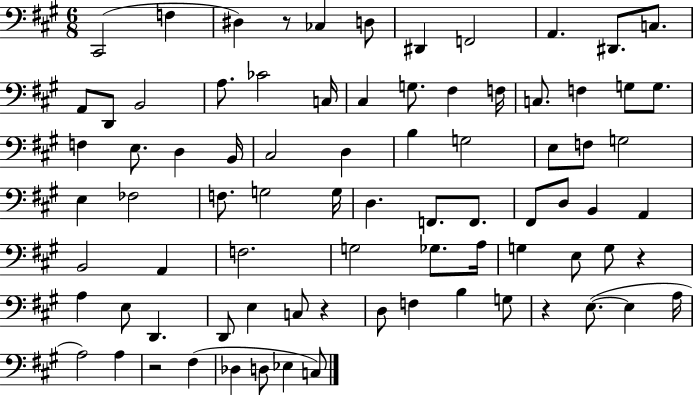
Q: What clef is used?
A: bass